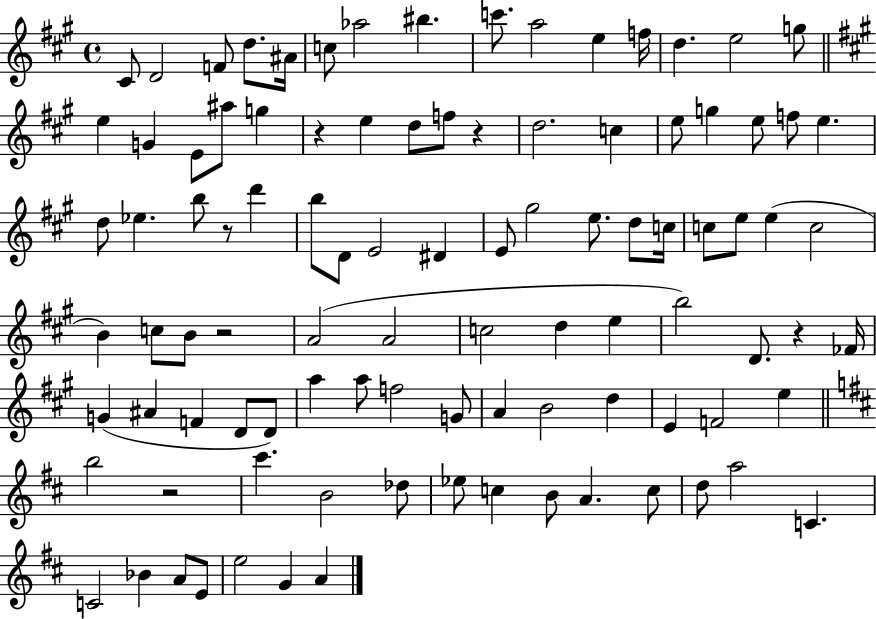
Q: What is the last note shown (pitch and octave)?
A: A4